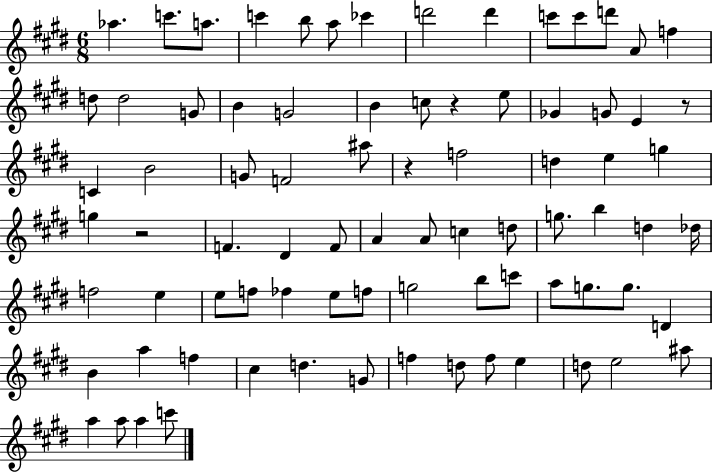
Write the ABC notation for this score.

X:1
T:
M:6/8
L:1/8
K:E
_a3 =c'3/2 =a3/2 | =c'2 b a _c'2 | =d'4 =d'2 | =c' =c' =d' A =f2 |
=d =d4 =G | B2 =G4 | B2 =c z2 e | _G2 =G E2 z |
=C2 B4 | =G =F4 ^a | z2 =f4 | =d2 e2 =g2 |
=g2 z4 | =F3 D2 =F | A2 A =c2 =d | =g3/2 b2 =d2 _d/2 |
=f4 e2 | e =f _f2 e =f | =g4 b =c' | a =g3/2 =g3/2 =D2 |
B2 a2 =f2 | c2 =d3 =G | =f2 =d =f e2 | =d e4 ^a |
a2 a a2 =c' |]